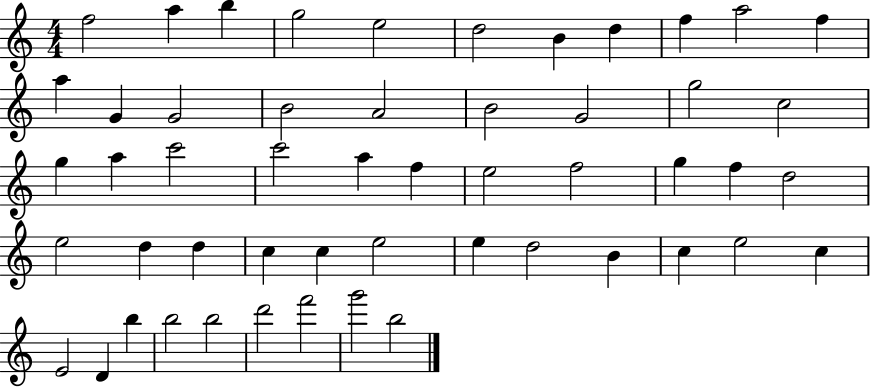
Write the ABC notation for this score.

X:1
T:
M:4/4
L:1/8
K:C
f4 a2 b2 | g4 e4 | d4 B2 d2 | f2 a4 f2 |
a2 G2 G4 | B4 A4 | B4 G4 | g4 c4 |
g2 a2 c'4 | c'4 a2 f2 | e4 f4 | g2 f2 d4 |
e4 d2 d2 | c2 c2 e4 | e2 d4 B2 | c2 e4 c2 |
E4 D2 b2 | b4 b4 | d'4 f'4 | g'4 b4 |]